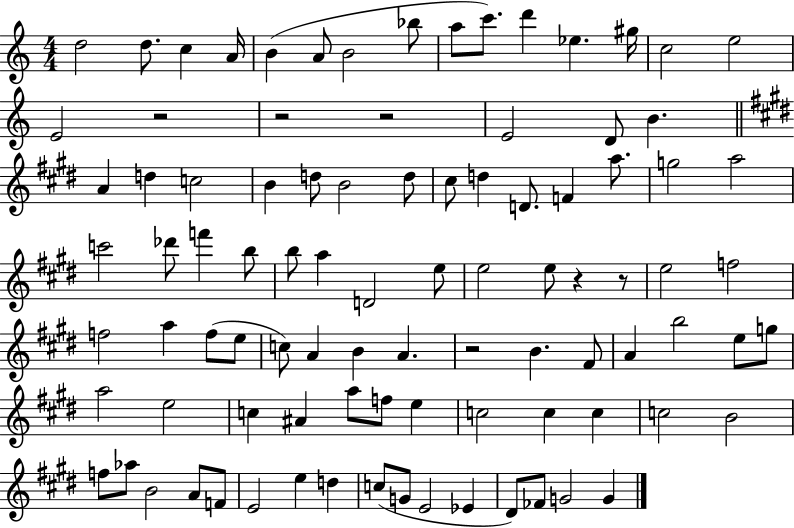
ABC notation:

X:1
T:
M:4/4
L:1/8
K:C
d4 d3/2 c2 A/2 | (B2 A B4 _b | a c'3/2) d'2 _e3 ^g/2 | c4 e4 |
E4 z4 | z4 z4 | E4 D B3 ||
K:E
A2 =d2 =c4 | B2 =d B4 =d | c =d2 =D3/2 =F2 a3/2 | =g4 a4 |
=c'4 _d' =f'2 b | b a2 =D4 e | e4 e z2 z | e4 =f4 |
=f4 a2 (=f e | =c) A2 B2 A3 | z4 B3 F | A2 b4 e =g |
a4 e4 | =c2 ^A2 =a =f e2 | =c4 =c2 =c2 | =c4 B4 |
=f _a B4 =A =F | E4 e2 =d2 | (=c =G E4 _E2 | D) _F =G4 =G2 |]